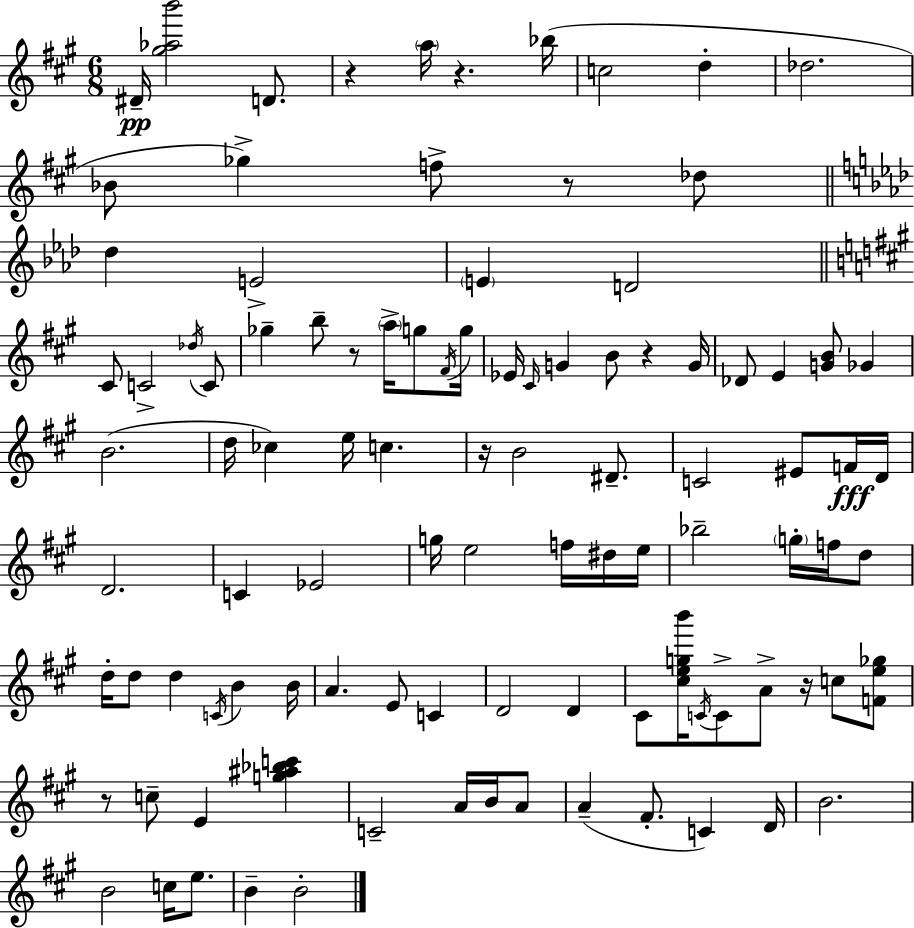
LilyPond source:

{
  \clef treble
  \numericTimeSignature
  \time 6/8
  \key a \major
  dis'16--\pp <gis'' aes'' b'''>2 d'8. | r4 \parenthesize a''16 r4. bes''16( | c''2 d''4-. | des''2. | \break bes'8 ges''4->) f''8-> r8 des''8 | \bar "||" \break \key aes \major des''4 e'2-> | \parenthesize e'4 d'2 | \bar "||" \break \key a \major cis'8 c'2-> \acciaccatura { des''16 } c'8 | ges''4-- b''8-- r8 \parenthesize a''16-> g''8 \acciaccatura { fis'16 } g''16 | ees'16 \grace { cis'16 } g'4 b'8 r4 g'16 | des'8 e'4 <g' b'>8 ges'4 | \break b'2.( | d''16 ces''4) e''16 c''4. | r16 b'2 dis'8.-- | c'2 eis'8 f'16\fff d'16 | \break d'2. | c'4 ees'2 | g''16 e''2 f''16 dis''16 e''16 | bes''2-- \parenthesize g''16-. f''16 d''8 | \break d''16-. d''8 d''4 \acciaccatura { c'16 } b'4 b'16 | a'4. e'8 c'4 | d'2 d'4 | cis'8 <cis'' e'' g'' b'''>16 \acciaccatura { c'16 } c'8-> a'8-> r16 c''8 <f' e'' ges''>8 | \break r8 c''8-- e'4 <g'' ais'' bes'' c'''>4 | c'2-- a'16 b'16 a'8 | a'4--( fis'8.-. c'4) d'16 | b'2. | \break b'2 c''16 e''8. | b'4-- b'2-. | \bar "|."
}